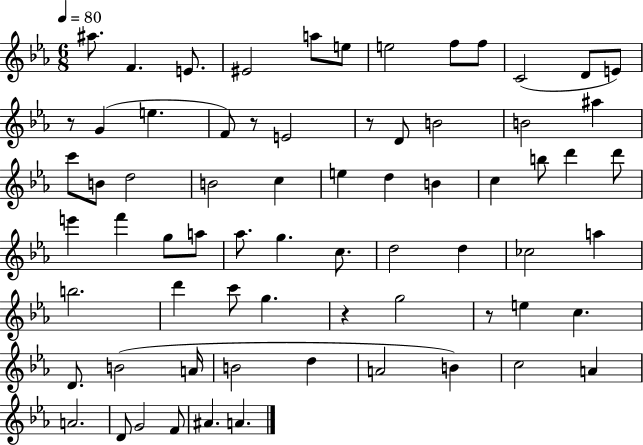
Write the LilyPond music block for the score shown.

{
  \clef treble
  \numericTimeSignature
  \time 6/8
  \key ees \major
  \tempo 4 = 80
  ais''8. f'4. e'8. | eis'2 a''8 e''8 | e''2 f''8 f''8 | c'2( d'8 e'8) | \break r8 g'4( e''4. | f'8) r8 e'2 | r8 d'8 b'2 | b'2 ais''4 | \break c'''8 b'8 d''2 | b'2 c''4 | e''4 d''4 b'4 | c''4 b''8 d'''4 d'''8 | \break e'''4 f'''4 g''8 a''8 | aes''8. g''4. c''8. | d''2 d''4 | ces''2 a''4 | \break b''2. | d'''4 c'''8 g''4. | r4 g''2 | r8 e''4 c''4. | \break d'8. b'2( a'16 | b'2 d''4 | a'2 b'4) | c''2 a'4 | \break a'2. | d'8 g'2 f'8 | ais'4. a'4. | \bar "|."
}